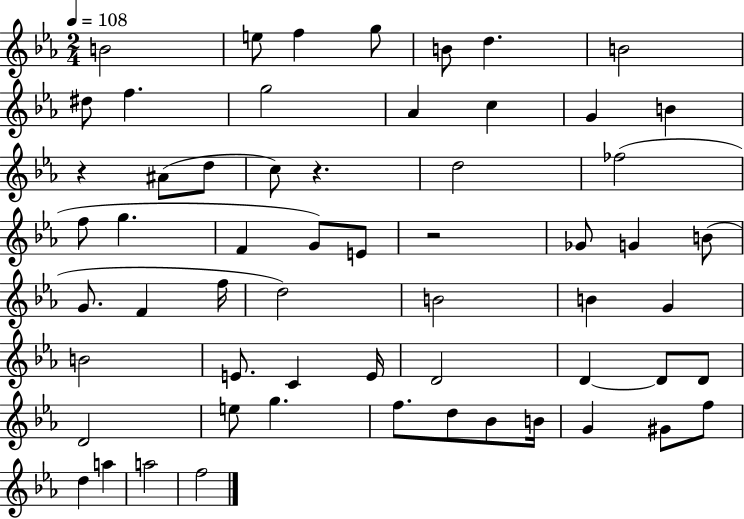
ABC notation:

X:1
T:
M:2/4
L:1/8
Q:1/4=108
K:Eb
=B4 | =e f2 g | =B d3 | =B4 |
^d f3 | g4 | A2 c2 | G2 =B2 |
z2 (^A d | c) z3 | d4 | (_f4 |
f g3 | F2 G) =E | z4 | _G =G2 (=B |
G3/2 F2 f/2 | d4) | =B4 | =B2 G2 |
=B4 | =E3/2 C2 =E/2 | D4 | D2- D D |
D4 | =e g3 | f3/2 d B =B/2 | G2 ^G f |
d2 =a2 | =a4 | f4 |]